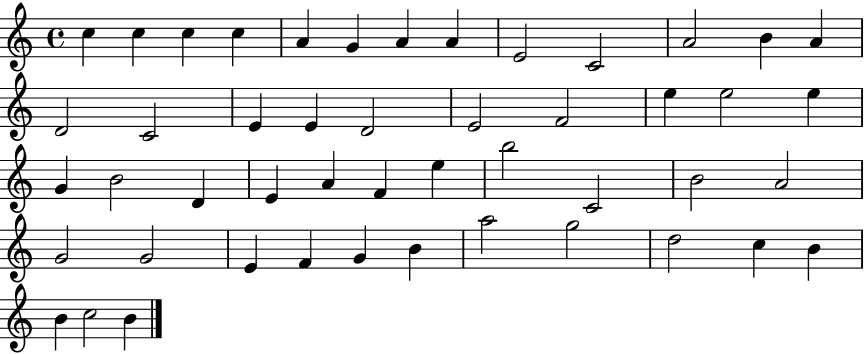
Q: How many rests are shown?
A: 0